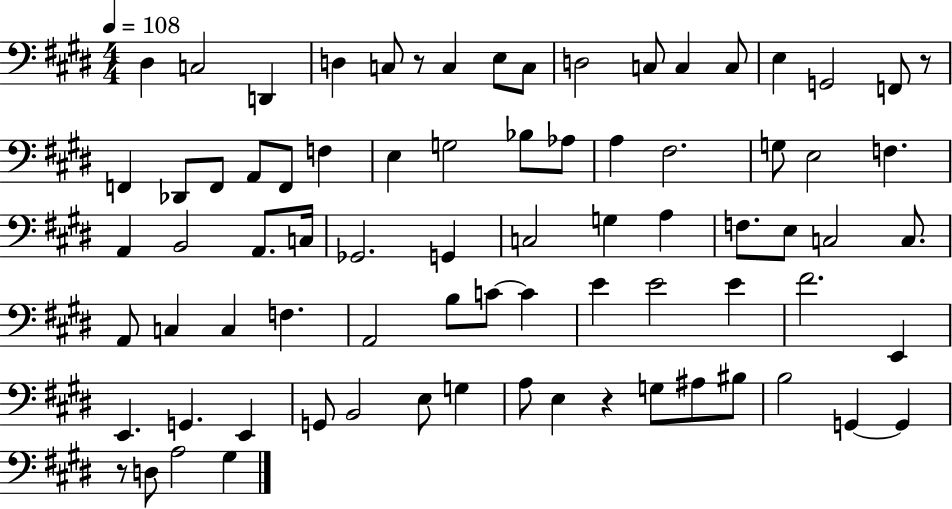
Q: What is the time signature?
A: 4/4